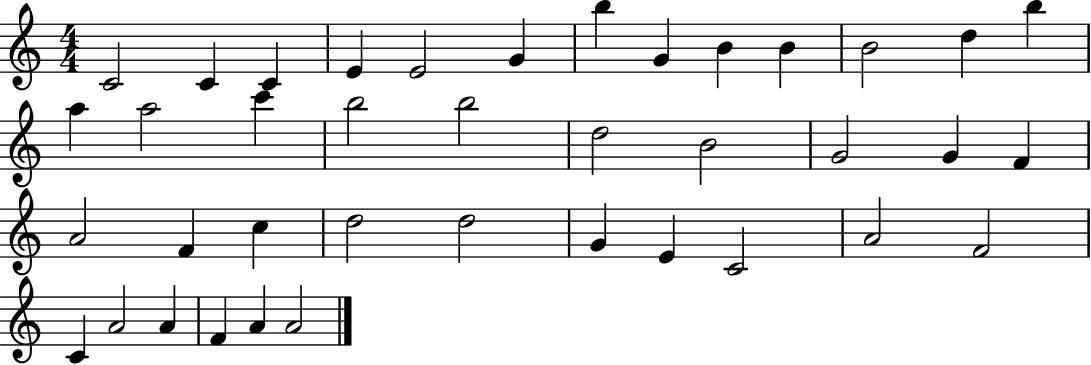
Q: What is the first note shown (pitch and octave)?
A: C4